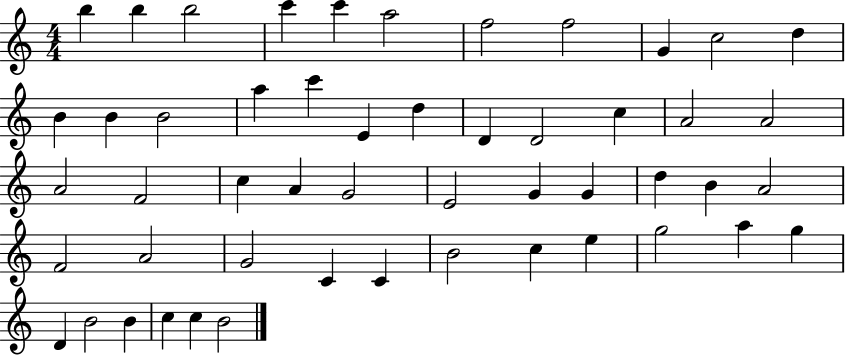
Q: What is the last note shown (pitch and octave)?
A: B4